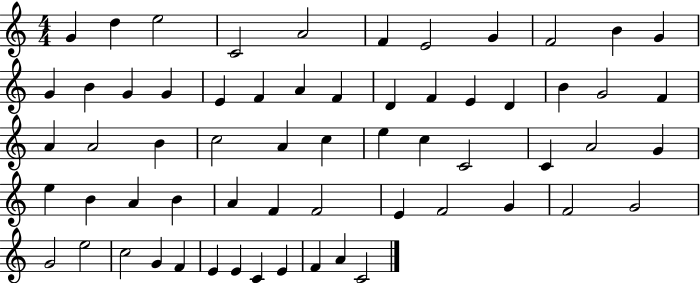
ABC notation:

X:1
T:
M:4/4
L:1/8
K:C
G2 d2 e4 | C4 A4 | F2 E4 G2 | F4 B2 G2 |
G2 B2 G2 G2 | E2 F2 A2 F2 | D2 F2 E2 D2 | B2 G4 F2 |
A2 A4 B2 | c4 A2 c2 | e2 c2 C4 | C2 A4 G2 |
e2 B2 A2 B2 | A2 F2 F4 | E2 F4 G2 | F4 G4 |
G4 e4 | c4 G2 F2 | E2 E2 C2 E2 | F2 A2 C4 |]